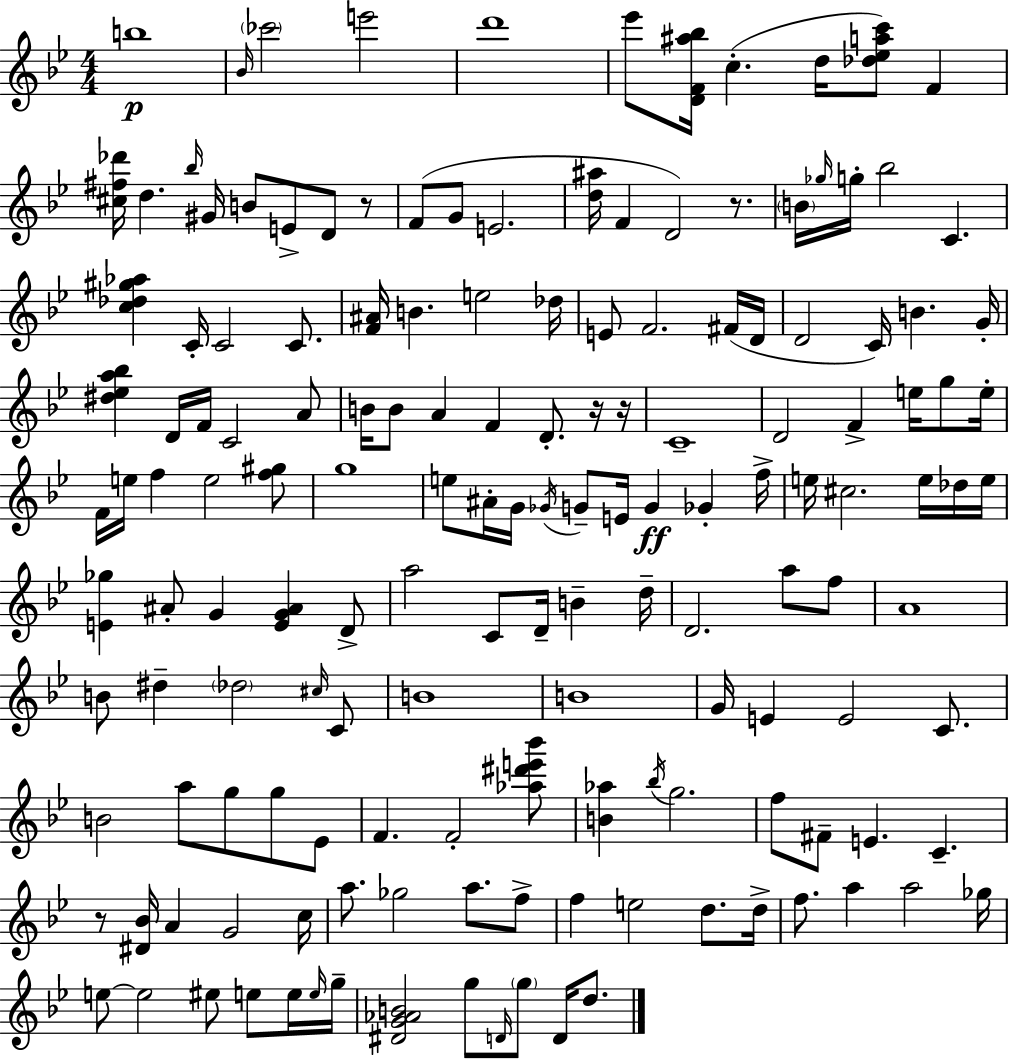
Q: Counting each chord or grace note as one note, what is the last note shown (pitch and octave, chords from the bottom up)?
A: D5